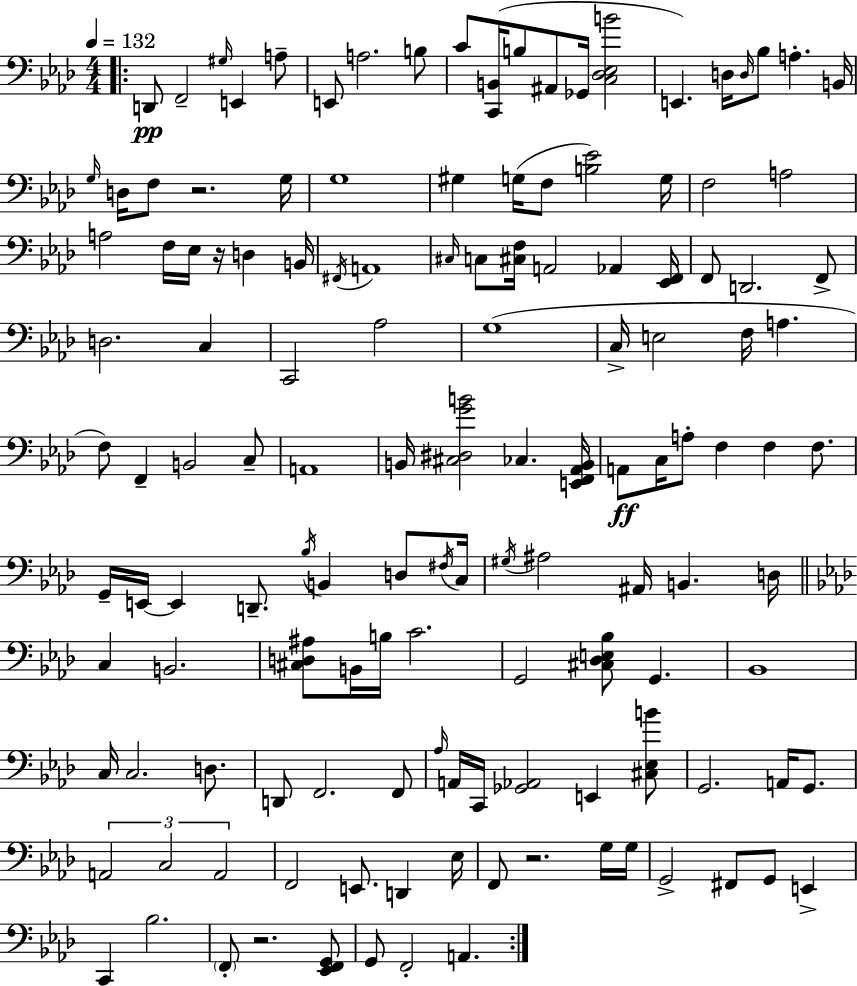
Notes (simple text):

D2/e F2/h {G#3/s} E2/q A3/e E2/e A3/h. B3/e C4/e [C2,B2]/s B3/e A#2/e Gb2/s [C3,Db3,Eb3,B4]/h E2/q. D3/s {D3/s} Bb3/e A3/q. B2/s {G3/s} D3/s F3/e R/h. G3/s G3/w G#3/q G3/s F3/e [B3,Eb4]/h G3/s F3/h A3/h A3/h F3/s Eb3/s R/s D3/q B2/s {F#2/s} A2/w {C#3/s} C3/e [C#3,F3]/s A2/h Ab2/q [Eb2,F2]/s F2/e D2/h. F2/e D3/h. C3/q C2/h Ab3/h G3/w C3/s E3/h F3/s A3/q. F3/e F2/q B2/h C3/e A2/w B2/s [C#3,D#3,G4,B4]/h Cb3/q. [E2,F2,Ab2,B2]/s A2/e C3/s A3/e F3/q F3/q F3/e. G2/s E2/s E2/q D2/e. {Bb3/s} B2/q D3/e {F#3/s} C3/s {G#3/s} A#3/h A#2/s B2/q. D3/s C3/q B2/h. [C#3,D3,A#3]/e B2/s B3/s C4/h. G2/h [C#3,Db3,E3,Bb3]/e G2/q. Bb2/w C3/s C3/h. D3/e. D2/e F2/h. F2/e {Ab3/s} A2/s C2/s [Gb2,Ab2]/h E2/q [C#3,Eb3,B4]/e G2/h. A2/s G2/e. 3(A2/h C3/h A2/h) F2/h E2/e. D2/q Eb3/s F2/e R/h. G3/s G3/s G2/h F#2/e G2/e E2/q C2/q Bb3/h. F2/e R/h. [Eb2,F2,G2]/e G2/e F2/h A2/q.